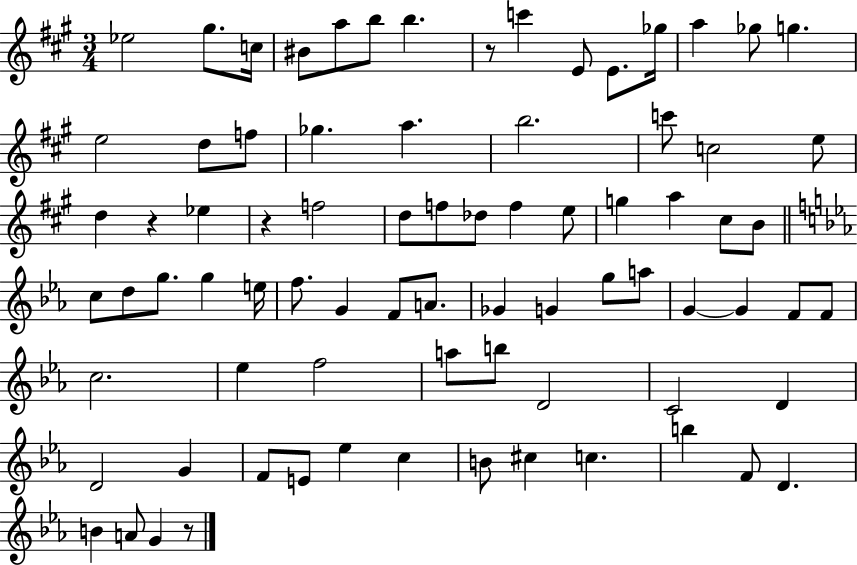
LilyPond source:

{
  \clef treble
  \numericTimeSignature
  \time 3/4
  \key a \major
  ees''2 gis''8. c''16 | bis'8 a''8 b''8 b''4. | r8 c'''4 e'8 e'8. ges''16 | a''4 ges''8 g''4. | \break e''2 d''8 f''8 | ges''4. a''4. | b''2. | c'''8 c''2 e''8 | \break d''4 r4 ees''4 | r4 f''2 | d''8 f''8 des''8 f''4 e''8 | g''4 a''4 cis''8 b'8 | \break \bar "||" \break \key c \minor c''8 d''8 g''8. g''4 e''16 | f''8. g'4 f'8 a'8. | ges'4 g'4 g''8 a''8 | g'4~ g'4 f'8 f'8 | \break c''2. | ees''4 f''2 | a''8 b''8 d'2 | c'2 d'4 | \break d'2 g'4 | f'8 e'8 ees''4 c''4 | b'8 cis''4 c''4. | b''4 f'8 d'4. | \break b'4 a'8 g'4 r8 | \bar "|."
}